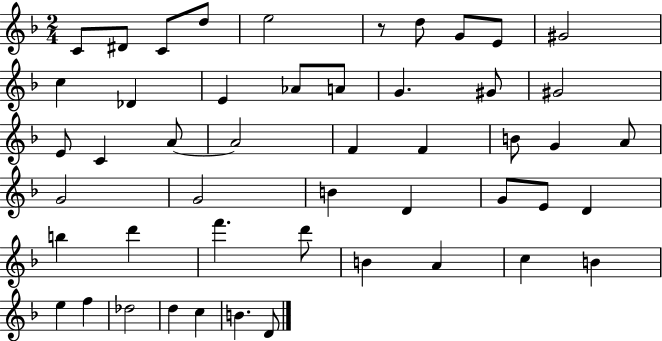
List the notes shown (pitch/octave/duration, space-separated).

C4/e D#4/e C4/e D5/e E5/h R/e D5/e G4/e E4/e G#4/h C5/q Db4/q E4/q Ab4/e A4/e G4/q. G#4/e G#4/h E4/e C4/q A4/e A4/h F4/q F4/q B4/e G4/q A4/e G4/h G4/h B4/q D4/q G4/e E4/e D4/q B5/q D6/q F6/q. D6/e B4/q A4/q C5/q B4/q E5/q F5/q Db5/h D5/q C5/q B4/q. D4/e